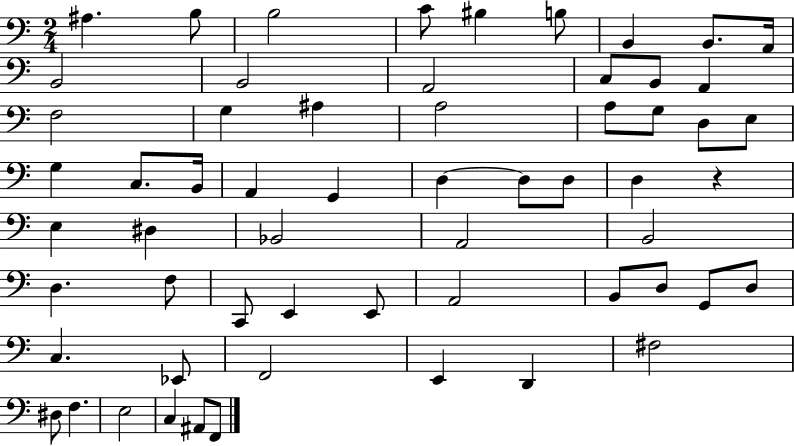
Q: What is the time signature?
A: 2/4